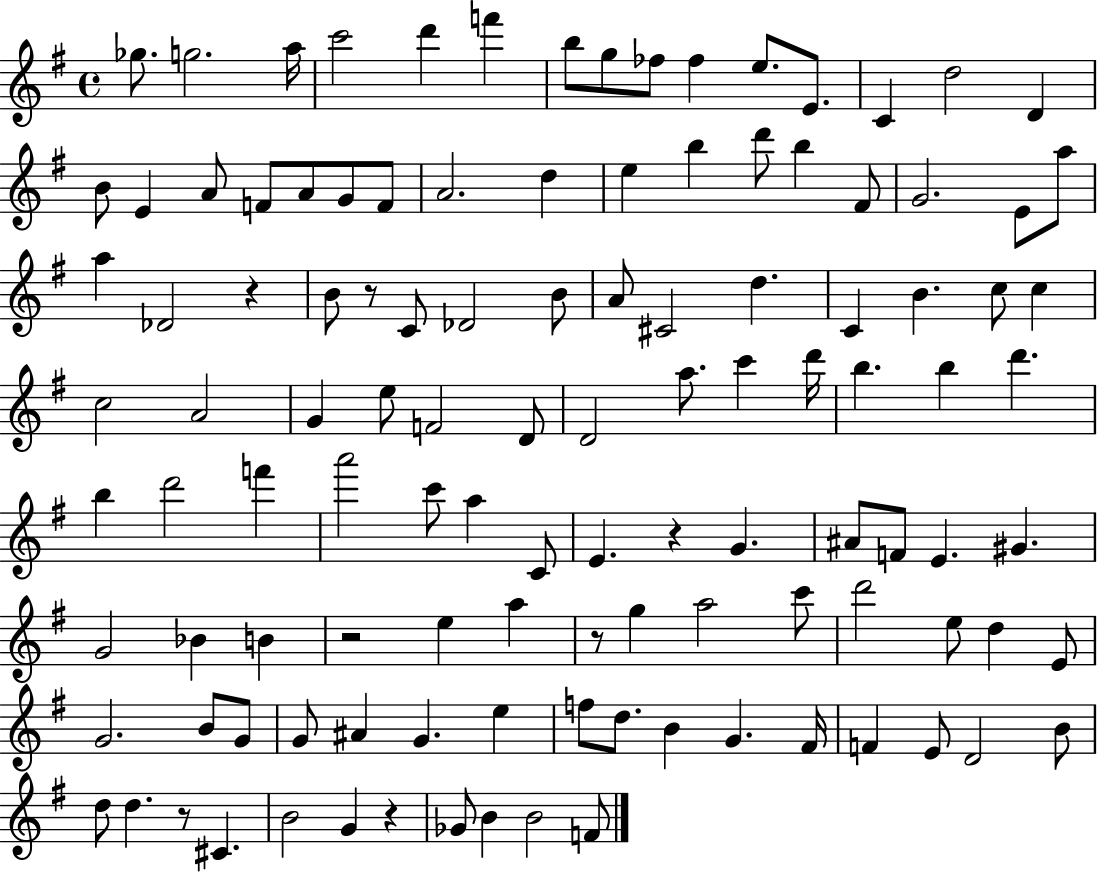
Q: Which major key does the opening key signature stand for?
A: G major